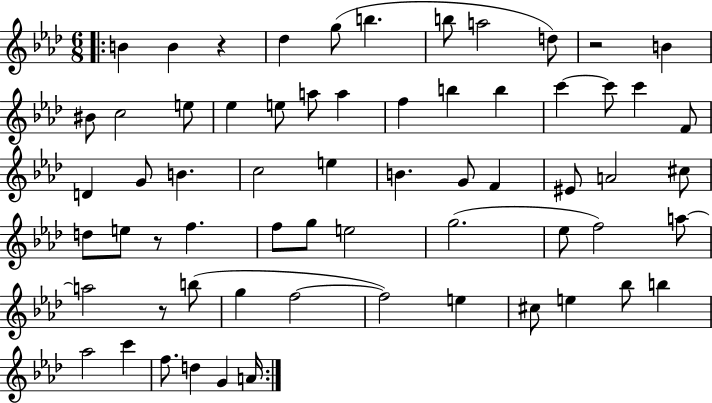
X:1
T:
M:6/8
L:1/8
K:Ab
|: =B2 =B2 z2 | d2 (g =b3 | =b =a4 =d) | z4 =B2 |
^B c4 =e | e2 =e =a =a2 | f2 =b2 =b2 | c'2- c' c'2 F |
=D2 G =B3 | c4 =e2 | =B3 G F2 | ^E =A4 ^c |
=d =e z f3 | f g =e4 | (g6 | e f4) =a- |
=a4 z (=b | g2 f4- | f4) =e2 | ^c =e2 b =b2 |
a4 c'2 | f3/2 =d2 G2 =A/2 :|